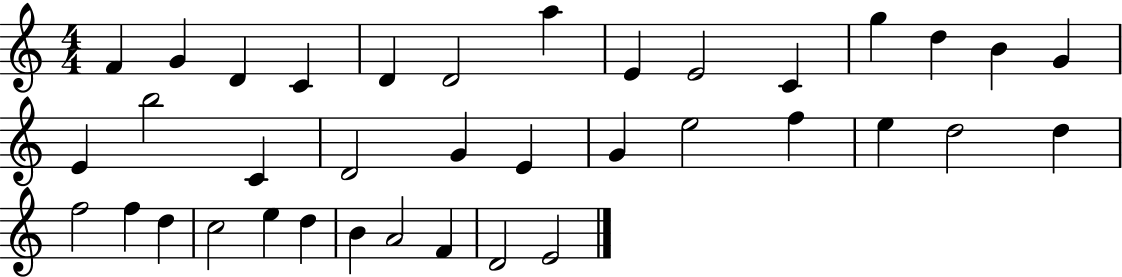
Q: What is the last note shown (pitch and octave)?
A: E4